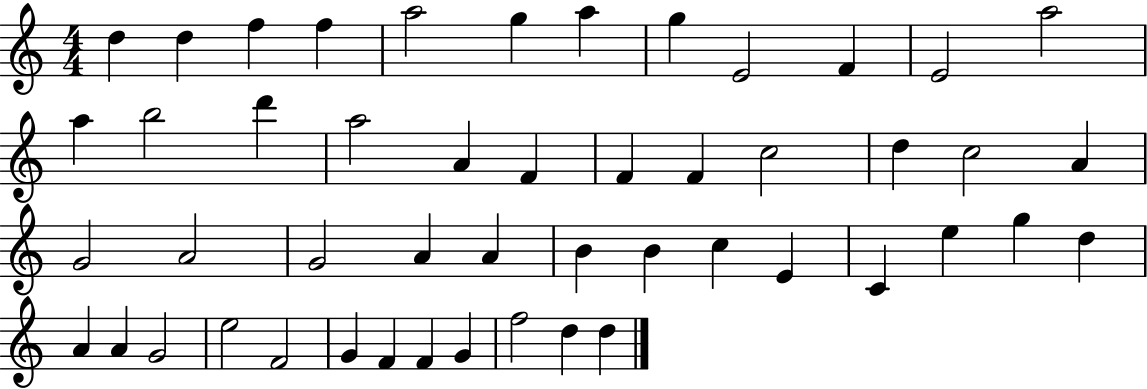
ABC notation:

X:1
T:
M:4/4
L:1/8
K:C
d2 d2 f2 f2 | a4 g2 a2 | g2 E4 F2 | E4 a4 |
a2 b4 d'2 | a4 A2 F2 | F2 F2 c4 | d2 c4 A2 |
G4 A4 | G4 A2 A2 | B2 B2 c2 E2 | C2 e2 g2 d2 |
A2 A2 G4 | e4 F4 | G2 F2 F2 G2 | f4 d2 d2 |]